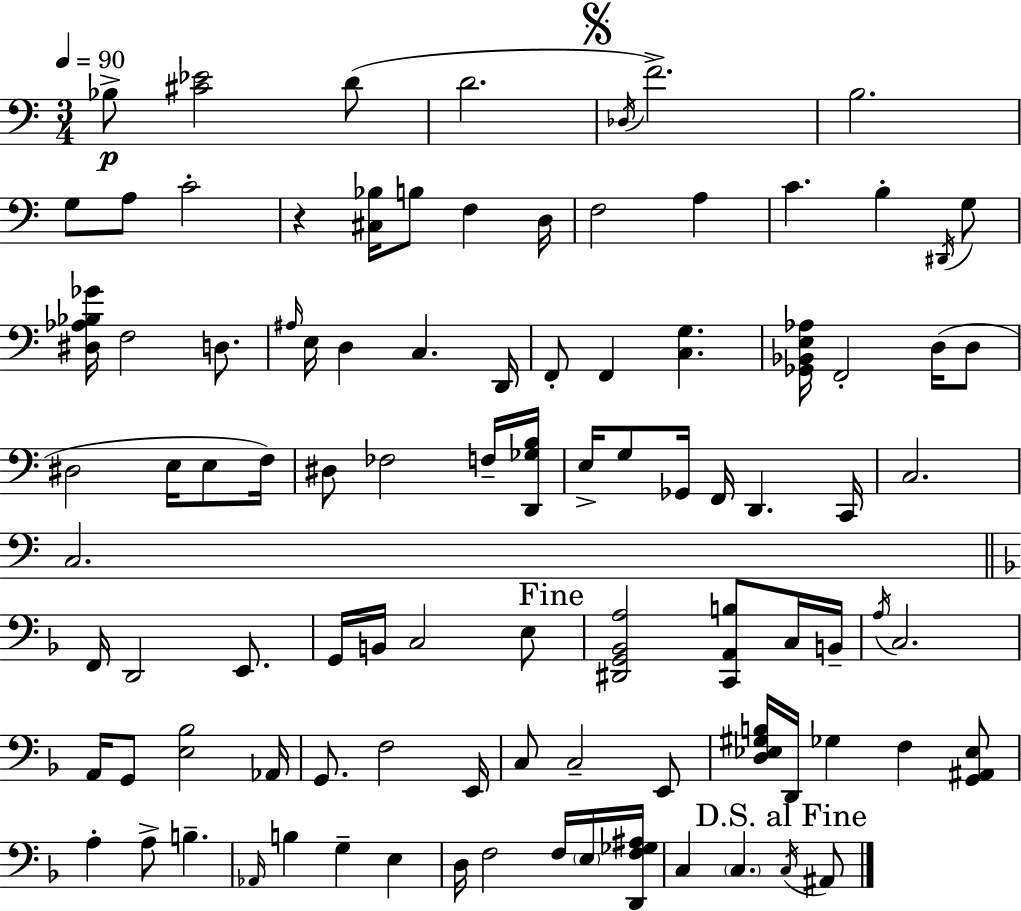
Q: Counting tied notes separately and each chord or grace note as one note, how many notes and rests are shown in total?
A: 96